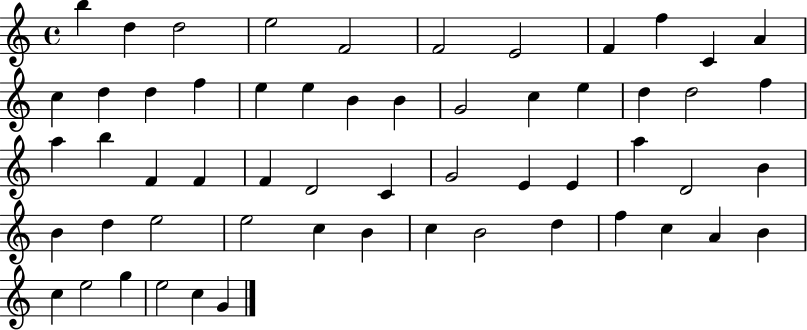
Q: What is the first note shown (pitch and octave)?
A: B5